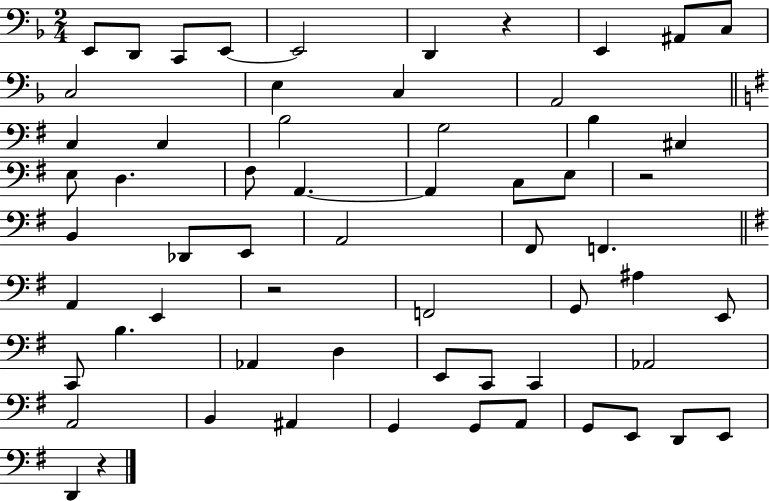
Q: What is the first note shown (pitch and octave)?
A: E2